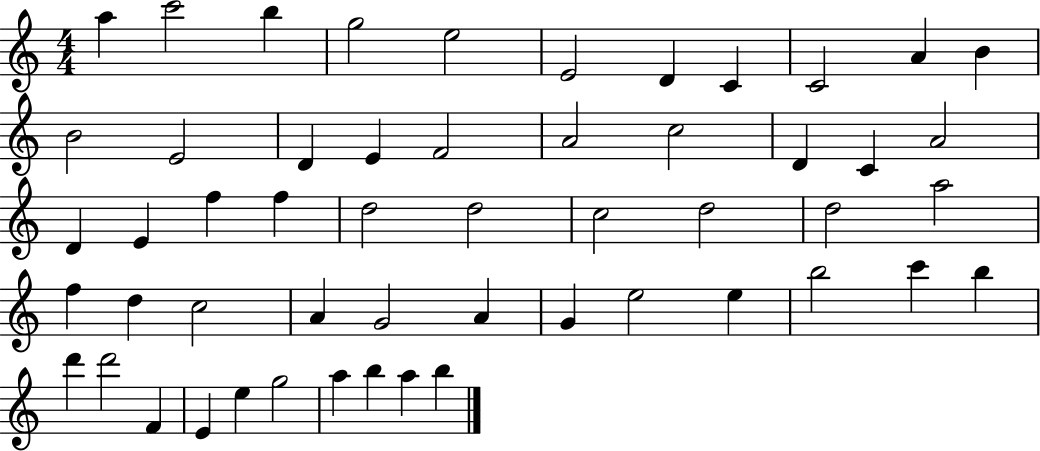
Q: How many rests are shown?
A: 0